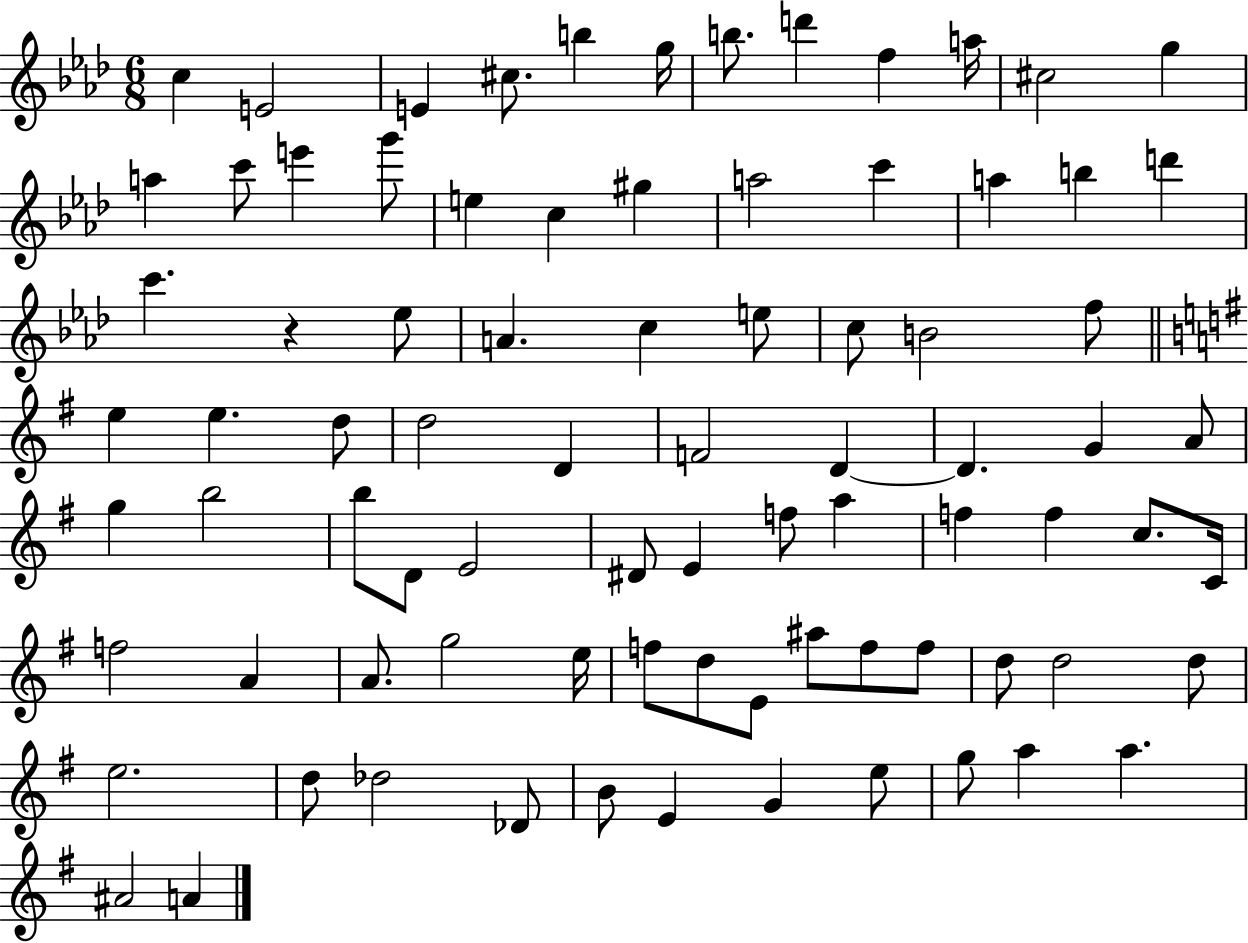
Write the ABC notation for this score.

X:1
T:
M:6/8
L:1/8
K:Ab
c2 =E4 | =E2 ^c3/2 =b2 g/2 | =b3/2 =d'2 f2 =a/2 | ^c4 g2 |
=a2 c' =e'2 g' | =e2 c2 ^g2 | =a4 c'2 | =a2 =b2 =d'2 |
c'3 z2 e | =A3 c2 =e | c =B4 f ||
K:G
e2 e3 d | d4 D2 | =F4 D2- | D3 G2 A |
g2 b4 | b D E4 | ^D E2 =f a2 | =f2 =f2 c3/2 C/2 |
=f4 A2 | A3/2 g4 e/2 | =f d E ^a =f =f | d d4 d |
e6 | d _d4 _D | B E2 G2 e | g a2 a3 |
^A4 =A2 |]